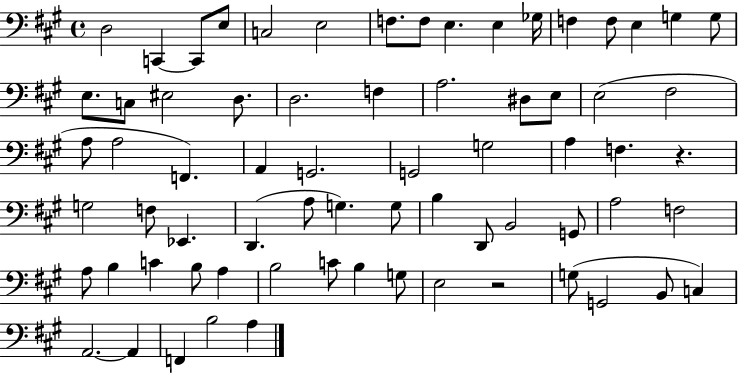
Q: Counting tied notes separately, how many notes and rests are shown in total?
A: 70